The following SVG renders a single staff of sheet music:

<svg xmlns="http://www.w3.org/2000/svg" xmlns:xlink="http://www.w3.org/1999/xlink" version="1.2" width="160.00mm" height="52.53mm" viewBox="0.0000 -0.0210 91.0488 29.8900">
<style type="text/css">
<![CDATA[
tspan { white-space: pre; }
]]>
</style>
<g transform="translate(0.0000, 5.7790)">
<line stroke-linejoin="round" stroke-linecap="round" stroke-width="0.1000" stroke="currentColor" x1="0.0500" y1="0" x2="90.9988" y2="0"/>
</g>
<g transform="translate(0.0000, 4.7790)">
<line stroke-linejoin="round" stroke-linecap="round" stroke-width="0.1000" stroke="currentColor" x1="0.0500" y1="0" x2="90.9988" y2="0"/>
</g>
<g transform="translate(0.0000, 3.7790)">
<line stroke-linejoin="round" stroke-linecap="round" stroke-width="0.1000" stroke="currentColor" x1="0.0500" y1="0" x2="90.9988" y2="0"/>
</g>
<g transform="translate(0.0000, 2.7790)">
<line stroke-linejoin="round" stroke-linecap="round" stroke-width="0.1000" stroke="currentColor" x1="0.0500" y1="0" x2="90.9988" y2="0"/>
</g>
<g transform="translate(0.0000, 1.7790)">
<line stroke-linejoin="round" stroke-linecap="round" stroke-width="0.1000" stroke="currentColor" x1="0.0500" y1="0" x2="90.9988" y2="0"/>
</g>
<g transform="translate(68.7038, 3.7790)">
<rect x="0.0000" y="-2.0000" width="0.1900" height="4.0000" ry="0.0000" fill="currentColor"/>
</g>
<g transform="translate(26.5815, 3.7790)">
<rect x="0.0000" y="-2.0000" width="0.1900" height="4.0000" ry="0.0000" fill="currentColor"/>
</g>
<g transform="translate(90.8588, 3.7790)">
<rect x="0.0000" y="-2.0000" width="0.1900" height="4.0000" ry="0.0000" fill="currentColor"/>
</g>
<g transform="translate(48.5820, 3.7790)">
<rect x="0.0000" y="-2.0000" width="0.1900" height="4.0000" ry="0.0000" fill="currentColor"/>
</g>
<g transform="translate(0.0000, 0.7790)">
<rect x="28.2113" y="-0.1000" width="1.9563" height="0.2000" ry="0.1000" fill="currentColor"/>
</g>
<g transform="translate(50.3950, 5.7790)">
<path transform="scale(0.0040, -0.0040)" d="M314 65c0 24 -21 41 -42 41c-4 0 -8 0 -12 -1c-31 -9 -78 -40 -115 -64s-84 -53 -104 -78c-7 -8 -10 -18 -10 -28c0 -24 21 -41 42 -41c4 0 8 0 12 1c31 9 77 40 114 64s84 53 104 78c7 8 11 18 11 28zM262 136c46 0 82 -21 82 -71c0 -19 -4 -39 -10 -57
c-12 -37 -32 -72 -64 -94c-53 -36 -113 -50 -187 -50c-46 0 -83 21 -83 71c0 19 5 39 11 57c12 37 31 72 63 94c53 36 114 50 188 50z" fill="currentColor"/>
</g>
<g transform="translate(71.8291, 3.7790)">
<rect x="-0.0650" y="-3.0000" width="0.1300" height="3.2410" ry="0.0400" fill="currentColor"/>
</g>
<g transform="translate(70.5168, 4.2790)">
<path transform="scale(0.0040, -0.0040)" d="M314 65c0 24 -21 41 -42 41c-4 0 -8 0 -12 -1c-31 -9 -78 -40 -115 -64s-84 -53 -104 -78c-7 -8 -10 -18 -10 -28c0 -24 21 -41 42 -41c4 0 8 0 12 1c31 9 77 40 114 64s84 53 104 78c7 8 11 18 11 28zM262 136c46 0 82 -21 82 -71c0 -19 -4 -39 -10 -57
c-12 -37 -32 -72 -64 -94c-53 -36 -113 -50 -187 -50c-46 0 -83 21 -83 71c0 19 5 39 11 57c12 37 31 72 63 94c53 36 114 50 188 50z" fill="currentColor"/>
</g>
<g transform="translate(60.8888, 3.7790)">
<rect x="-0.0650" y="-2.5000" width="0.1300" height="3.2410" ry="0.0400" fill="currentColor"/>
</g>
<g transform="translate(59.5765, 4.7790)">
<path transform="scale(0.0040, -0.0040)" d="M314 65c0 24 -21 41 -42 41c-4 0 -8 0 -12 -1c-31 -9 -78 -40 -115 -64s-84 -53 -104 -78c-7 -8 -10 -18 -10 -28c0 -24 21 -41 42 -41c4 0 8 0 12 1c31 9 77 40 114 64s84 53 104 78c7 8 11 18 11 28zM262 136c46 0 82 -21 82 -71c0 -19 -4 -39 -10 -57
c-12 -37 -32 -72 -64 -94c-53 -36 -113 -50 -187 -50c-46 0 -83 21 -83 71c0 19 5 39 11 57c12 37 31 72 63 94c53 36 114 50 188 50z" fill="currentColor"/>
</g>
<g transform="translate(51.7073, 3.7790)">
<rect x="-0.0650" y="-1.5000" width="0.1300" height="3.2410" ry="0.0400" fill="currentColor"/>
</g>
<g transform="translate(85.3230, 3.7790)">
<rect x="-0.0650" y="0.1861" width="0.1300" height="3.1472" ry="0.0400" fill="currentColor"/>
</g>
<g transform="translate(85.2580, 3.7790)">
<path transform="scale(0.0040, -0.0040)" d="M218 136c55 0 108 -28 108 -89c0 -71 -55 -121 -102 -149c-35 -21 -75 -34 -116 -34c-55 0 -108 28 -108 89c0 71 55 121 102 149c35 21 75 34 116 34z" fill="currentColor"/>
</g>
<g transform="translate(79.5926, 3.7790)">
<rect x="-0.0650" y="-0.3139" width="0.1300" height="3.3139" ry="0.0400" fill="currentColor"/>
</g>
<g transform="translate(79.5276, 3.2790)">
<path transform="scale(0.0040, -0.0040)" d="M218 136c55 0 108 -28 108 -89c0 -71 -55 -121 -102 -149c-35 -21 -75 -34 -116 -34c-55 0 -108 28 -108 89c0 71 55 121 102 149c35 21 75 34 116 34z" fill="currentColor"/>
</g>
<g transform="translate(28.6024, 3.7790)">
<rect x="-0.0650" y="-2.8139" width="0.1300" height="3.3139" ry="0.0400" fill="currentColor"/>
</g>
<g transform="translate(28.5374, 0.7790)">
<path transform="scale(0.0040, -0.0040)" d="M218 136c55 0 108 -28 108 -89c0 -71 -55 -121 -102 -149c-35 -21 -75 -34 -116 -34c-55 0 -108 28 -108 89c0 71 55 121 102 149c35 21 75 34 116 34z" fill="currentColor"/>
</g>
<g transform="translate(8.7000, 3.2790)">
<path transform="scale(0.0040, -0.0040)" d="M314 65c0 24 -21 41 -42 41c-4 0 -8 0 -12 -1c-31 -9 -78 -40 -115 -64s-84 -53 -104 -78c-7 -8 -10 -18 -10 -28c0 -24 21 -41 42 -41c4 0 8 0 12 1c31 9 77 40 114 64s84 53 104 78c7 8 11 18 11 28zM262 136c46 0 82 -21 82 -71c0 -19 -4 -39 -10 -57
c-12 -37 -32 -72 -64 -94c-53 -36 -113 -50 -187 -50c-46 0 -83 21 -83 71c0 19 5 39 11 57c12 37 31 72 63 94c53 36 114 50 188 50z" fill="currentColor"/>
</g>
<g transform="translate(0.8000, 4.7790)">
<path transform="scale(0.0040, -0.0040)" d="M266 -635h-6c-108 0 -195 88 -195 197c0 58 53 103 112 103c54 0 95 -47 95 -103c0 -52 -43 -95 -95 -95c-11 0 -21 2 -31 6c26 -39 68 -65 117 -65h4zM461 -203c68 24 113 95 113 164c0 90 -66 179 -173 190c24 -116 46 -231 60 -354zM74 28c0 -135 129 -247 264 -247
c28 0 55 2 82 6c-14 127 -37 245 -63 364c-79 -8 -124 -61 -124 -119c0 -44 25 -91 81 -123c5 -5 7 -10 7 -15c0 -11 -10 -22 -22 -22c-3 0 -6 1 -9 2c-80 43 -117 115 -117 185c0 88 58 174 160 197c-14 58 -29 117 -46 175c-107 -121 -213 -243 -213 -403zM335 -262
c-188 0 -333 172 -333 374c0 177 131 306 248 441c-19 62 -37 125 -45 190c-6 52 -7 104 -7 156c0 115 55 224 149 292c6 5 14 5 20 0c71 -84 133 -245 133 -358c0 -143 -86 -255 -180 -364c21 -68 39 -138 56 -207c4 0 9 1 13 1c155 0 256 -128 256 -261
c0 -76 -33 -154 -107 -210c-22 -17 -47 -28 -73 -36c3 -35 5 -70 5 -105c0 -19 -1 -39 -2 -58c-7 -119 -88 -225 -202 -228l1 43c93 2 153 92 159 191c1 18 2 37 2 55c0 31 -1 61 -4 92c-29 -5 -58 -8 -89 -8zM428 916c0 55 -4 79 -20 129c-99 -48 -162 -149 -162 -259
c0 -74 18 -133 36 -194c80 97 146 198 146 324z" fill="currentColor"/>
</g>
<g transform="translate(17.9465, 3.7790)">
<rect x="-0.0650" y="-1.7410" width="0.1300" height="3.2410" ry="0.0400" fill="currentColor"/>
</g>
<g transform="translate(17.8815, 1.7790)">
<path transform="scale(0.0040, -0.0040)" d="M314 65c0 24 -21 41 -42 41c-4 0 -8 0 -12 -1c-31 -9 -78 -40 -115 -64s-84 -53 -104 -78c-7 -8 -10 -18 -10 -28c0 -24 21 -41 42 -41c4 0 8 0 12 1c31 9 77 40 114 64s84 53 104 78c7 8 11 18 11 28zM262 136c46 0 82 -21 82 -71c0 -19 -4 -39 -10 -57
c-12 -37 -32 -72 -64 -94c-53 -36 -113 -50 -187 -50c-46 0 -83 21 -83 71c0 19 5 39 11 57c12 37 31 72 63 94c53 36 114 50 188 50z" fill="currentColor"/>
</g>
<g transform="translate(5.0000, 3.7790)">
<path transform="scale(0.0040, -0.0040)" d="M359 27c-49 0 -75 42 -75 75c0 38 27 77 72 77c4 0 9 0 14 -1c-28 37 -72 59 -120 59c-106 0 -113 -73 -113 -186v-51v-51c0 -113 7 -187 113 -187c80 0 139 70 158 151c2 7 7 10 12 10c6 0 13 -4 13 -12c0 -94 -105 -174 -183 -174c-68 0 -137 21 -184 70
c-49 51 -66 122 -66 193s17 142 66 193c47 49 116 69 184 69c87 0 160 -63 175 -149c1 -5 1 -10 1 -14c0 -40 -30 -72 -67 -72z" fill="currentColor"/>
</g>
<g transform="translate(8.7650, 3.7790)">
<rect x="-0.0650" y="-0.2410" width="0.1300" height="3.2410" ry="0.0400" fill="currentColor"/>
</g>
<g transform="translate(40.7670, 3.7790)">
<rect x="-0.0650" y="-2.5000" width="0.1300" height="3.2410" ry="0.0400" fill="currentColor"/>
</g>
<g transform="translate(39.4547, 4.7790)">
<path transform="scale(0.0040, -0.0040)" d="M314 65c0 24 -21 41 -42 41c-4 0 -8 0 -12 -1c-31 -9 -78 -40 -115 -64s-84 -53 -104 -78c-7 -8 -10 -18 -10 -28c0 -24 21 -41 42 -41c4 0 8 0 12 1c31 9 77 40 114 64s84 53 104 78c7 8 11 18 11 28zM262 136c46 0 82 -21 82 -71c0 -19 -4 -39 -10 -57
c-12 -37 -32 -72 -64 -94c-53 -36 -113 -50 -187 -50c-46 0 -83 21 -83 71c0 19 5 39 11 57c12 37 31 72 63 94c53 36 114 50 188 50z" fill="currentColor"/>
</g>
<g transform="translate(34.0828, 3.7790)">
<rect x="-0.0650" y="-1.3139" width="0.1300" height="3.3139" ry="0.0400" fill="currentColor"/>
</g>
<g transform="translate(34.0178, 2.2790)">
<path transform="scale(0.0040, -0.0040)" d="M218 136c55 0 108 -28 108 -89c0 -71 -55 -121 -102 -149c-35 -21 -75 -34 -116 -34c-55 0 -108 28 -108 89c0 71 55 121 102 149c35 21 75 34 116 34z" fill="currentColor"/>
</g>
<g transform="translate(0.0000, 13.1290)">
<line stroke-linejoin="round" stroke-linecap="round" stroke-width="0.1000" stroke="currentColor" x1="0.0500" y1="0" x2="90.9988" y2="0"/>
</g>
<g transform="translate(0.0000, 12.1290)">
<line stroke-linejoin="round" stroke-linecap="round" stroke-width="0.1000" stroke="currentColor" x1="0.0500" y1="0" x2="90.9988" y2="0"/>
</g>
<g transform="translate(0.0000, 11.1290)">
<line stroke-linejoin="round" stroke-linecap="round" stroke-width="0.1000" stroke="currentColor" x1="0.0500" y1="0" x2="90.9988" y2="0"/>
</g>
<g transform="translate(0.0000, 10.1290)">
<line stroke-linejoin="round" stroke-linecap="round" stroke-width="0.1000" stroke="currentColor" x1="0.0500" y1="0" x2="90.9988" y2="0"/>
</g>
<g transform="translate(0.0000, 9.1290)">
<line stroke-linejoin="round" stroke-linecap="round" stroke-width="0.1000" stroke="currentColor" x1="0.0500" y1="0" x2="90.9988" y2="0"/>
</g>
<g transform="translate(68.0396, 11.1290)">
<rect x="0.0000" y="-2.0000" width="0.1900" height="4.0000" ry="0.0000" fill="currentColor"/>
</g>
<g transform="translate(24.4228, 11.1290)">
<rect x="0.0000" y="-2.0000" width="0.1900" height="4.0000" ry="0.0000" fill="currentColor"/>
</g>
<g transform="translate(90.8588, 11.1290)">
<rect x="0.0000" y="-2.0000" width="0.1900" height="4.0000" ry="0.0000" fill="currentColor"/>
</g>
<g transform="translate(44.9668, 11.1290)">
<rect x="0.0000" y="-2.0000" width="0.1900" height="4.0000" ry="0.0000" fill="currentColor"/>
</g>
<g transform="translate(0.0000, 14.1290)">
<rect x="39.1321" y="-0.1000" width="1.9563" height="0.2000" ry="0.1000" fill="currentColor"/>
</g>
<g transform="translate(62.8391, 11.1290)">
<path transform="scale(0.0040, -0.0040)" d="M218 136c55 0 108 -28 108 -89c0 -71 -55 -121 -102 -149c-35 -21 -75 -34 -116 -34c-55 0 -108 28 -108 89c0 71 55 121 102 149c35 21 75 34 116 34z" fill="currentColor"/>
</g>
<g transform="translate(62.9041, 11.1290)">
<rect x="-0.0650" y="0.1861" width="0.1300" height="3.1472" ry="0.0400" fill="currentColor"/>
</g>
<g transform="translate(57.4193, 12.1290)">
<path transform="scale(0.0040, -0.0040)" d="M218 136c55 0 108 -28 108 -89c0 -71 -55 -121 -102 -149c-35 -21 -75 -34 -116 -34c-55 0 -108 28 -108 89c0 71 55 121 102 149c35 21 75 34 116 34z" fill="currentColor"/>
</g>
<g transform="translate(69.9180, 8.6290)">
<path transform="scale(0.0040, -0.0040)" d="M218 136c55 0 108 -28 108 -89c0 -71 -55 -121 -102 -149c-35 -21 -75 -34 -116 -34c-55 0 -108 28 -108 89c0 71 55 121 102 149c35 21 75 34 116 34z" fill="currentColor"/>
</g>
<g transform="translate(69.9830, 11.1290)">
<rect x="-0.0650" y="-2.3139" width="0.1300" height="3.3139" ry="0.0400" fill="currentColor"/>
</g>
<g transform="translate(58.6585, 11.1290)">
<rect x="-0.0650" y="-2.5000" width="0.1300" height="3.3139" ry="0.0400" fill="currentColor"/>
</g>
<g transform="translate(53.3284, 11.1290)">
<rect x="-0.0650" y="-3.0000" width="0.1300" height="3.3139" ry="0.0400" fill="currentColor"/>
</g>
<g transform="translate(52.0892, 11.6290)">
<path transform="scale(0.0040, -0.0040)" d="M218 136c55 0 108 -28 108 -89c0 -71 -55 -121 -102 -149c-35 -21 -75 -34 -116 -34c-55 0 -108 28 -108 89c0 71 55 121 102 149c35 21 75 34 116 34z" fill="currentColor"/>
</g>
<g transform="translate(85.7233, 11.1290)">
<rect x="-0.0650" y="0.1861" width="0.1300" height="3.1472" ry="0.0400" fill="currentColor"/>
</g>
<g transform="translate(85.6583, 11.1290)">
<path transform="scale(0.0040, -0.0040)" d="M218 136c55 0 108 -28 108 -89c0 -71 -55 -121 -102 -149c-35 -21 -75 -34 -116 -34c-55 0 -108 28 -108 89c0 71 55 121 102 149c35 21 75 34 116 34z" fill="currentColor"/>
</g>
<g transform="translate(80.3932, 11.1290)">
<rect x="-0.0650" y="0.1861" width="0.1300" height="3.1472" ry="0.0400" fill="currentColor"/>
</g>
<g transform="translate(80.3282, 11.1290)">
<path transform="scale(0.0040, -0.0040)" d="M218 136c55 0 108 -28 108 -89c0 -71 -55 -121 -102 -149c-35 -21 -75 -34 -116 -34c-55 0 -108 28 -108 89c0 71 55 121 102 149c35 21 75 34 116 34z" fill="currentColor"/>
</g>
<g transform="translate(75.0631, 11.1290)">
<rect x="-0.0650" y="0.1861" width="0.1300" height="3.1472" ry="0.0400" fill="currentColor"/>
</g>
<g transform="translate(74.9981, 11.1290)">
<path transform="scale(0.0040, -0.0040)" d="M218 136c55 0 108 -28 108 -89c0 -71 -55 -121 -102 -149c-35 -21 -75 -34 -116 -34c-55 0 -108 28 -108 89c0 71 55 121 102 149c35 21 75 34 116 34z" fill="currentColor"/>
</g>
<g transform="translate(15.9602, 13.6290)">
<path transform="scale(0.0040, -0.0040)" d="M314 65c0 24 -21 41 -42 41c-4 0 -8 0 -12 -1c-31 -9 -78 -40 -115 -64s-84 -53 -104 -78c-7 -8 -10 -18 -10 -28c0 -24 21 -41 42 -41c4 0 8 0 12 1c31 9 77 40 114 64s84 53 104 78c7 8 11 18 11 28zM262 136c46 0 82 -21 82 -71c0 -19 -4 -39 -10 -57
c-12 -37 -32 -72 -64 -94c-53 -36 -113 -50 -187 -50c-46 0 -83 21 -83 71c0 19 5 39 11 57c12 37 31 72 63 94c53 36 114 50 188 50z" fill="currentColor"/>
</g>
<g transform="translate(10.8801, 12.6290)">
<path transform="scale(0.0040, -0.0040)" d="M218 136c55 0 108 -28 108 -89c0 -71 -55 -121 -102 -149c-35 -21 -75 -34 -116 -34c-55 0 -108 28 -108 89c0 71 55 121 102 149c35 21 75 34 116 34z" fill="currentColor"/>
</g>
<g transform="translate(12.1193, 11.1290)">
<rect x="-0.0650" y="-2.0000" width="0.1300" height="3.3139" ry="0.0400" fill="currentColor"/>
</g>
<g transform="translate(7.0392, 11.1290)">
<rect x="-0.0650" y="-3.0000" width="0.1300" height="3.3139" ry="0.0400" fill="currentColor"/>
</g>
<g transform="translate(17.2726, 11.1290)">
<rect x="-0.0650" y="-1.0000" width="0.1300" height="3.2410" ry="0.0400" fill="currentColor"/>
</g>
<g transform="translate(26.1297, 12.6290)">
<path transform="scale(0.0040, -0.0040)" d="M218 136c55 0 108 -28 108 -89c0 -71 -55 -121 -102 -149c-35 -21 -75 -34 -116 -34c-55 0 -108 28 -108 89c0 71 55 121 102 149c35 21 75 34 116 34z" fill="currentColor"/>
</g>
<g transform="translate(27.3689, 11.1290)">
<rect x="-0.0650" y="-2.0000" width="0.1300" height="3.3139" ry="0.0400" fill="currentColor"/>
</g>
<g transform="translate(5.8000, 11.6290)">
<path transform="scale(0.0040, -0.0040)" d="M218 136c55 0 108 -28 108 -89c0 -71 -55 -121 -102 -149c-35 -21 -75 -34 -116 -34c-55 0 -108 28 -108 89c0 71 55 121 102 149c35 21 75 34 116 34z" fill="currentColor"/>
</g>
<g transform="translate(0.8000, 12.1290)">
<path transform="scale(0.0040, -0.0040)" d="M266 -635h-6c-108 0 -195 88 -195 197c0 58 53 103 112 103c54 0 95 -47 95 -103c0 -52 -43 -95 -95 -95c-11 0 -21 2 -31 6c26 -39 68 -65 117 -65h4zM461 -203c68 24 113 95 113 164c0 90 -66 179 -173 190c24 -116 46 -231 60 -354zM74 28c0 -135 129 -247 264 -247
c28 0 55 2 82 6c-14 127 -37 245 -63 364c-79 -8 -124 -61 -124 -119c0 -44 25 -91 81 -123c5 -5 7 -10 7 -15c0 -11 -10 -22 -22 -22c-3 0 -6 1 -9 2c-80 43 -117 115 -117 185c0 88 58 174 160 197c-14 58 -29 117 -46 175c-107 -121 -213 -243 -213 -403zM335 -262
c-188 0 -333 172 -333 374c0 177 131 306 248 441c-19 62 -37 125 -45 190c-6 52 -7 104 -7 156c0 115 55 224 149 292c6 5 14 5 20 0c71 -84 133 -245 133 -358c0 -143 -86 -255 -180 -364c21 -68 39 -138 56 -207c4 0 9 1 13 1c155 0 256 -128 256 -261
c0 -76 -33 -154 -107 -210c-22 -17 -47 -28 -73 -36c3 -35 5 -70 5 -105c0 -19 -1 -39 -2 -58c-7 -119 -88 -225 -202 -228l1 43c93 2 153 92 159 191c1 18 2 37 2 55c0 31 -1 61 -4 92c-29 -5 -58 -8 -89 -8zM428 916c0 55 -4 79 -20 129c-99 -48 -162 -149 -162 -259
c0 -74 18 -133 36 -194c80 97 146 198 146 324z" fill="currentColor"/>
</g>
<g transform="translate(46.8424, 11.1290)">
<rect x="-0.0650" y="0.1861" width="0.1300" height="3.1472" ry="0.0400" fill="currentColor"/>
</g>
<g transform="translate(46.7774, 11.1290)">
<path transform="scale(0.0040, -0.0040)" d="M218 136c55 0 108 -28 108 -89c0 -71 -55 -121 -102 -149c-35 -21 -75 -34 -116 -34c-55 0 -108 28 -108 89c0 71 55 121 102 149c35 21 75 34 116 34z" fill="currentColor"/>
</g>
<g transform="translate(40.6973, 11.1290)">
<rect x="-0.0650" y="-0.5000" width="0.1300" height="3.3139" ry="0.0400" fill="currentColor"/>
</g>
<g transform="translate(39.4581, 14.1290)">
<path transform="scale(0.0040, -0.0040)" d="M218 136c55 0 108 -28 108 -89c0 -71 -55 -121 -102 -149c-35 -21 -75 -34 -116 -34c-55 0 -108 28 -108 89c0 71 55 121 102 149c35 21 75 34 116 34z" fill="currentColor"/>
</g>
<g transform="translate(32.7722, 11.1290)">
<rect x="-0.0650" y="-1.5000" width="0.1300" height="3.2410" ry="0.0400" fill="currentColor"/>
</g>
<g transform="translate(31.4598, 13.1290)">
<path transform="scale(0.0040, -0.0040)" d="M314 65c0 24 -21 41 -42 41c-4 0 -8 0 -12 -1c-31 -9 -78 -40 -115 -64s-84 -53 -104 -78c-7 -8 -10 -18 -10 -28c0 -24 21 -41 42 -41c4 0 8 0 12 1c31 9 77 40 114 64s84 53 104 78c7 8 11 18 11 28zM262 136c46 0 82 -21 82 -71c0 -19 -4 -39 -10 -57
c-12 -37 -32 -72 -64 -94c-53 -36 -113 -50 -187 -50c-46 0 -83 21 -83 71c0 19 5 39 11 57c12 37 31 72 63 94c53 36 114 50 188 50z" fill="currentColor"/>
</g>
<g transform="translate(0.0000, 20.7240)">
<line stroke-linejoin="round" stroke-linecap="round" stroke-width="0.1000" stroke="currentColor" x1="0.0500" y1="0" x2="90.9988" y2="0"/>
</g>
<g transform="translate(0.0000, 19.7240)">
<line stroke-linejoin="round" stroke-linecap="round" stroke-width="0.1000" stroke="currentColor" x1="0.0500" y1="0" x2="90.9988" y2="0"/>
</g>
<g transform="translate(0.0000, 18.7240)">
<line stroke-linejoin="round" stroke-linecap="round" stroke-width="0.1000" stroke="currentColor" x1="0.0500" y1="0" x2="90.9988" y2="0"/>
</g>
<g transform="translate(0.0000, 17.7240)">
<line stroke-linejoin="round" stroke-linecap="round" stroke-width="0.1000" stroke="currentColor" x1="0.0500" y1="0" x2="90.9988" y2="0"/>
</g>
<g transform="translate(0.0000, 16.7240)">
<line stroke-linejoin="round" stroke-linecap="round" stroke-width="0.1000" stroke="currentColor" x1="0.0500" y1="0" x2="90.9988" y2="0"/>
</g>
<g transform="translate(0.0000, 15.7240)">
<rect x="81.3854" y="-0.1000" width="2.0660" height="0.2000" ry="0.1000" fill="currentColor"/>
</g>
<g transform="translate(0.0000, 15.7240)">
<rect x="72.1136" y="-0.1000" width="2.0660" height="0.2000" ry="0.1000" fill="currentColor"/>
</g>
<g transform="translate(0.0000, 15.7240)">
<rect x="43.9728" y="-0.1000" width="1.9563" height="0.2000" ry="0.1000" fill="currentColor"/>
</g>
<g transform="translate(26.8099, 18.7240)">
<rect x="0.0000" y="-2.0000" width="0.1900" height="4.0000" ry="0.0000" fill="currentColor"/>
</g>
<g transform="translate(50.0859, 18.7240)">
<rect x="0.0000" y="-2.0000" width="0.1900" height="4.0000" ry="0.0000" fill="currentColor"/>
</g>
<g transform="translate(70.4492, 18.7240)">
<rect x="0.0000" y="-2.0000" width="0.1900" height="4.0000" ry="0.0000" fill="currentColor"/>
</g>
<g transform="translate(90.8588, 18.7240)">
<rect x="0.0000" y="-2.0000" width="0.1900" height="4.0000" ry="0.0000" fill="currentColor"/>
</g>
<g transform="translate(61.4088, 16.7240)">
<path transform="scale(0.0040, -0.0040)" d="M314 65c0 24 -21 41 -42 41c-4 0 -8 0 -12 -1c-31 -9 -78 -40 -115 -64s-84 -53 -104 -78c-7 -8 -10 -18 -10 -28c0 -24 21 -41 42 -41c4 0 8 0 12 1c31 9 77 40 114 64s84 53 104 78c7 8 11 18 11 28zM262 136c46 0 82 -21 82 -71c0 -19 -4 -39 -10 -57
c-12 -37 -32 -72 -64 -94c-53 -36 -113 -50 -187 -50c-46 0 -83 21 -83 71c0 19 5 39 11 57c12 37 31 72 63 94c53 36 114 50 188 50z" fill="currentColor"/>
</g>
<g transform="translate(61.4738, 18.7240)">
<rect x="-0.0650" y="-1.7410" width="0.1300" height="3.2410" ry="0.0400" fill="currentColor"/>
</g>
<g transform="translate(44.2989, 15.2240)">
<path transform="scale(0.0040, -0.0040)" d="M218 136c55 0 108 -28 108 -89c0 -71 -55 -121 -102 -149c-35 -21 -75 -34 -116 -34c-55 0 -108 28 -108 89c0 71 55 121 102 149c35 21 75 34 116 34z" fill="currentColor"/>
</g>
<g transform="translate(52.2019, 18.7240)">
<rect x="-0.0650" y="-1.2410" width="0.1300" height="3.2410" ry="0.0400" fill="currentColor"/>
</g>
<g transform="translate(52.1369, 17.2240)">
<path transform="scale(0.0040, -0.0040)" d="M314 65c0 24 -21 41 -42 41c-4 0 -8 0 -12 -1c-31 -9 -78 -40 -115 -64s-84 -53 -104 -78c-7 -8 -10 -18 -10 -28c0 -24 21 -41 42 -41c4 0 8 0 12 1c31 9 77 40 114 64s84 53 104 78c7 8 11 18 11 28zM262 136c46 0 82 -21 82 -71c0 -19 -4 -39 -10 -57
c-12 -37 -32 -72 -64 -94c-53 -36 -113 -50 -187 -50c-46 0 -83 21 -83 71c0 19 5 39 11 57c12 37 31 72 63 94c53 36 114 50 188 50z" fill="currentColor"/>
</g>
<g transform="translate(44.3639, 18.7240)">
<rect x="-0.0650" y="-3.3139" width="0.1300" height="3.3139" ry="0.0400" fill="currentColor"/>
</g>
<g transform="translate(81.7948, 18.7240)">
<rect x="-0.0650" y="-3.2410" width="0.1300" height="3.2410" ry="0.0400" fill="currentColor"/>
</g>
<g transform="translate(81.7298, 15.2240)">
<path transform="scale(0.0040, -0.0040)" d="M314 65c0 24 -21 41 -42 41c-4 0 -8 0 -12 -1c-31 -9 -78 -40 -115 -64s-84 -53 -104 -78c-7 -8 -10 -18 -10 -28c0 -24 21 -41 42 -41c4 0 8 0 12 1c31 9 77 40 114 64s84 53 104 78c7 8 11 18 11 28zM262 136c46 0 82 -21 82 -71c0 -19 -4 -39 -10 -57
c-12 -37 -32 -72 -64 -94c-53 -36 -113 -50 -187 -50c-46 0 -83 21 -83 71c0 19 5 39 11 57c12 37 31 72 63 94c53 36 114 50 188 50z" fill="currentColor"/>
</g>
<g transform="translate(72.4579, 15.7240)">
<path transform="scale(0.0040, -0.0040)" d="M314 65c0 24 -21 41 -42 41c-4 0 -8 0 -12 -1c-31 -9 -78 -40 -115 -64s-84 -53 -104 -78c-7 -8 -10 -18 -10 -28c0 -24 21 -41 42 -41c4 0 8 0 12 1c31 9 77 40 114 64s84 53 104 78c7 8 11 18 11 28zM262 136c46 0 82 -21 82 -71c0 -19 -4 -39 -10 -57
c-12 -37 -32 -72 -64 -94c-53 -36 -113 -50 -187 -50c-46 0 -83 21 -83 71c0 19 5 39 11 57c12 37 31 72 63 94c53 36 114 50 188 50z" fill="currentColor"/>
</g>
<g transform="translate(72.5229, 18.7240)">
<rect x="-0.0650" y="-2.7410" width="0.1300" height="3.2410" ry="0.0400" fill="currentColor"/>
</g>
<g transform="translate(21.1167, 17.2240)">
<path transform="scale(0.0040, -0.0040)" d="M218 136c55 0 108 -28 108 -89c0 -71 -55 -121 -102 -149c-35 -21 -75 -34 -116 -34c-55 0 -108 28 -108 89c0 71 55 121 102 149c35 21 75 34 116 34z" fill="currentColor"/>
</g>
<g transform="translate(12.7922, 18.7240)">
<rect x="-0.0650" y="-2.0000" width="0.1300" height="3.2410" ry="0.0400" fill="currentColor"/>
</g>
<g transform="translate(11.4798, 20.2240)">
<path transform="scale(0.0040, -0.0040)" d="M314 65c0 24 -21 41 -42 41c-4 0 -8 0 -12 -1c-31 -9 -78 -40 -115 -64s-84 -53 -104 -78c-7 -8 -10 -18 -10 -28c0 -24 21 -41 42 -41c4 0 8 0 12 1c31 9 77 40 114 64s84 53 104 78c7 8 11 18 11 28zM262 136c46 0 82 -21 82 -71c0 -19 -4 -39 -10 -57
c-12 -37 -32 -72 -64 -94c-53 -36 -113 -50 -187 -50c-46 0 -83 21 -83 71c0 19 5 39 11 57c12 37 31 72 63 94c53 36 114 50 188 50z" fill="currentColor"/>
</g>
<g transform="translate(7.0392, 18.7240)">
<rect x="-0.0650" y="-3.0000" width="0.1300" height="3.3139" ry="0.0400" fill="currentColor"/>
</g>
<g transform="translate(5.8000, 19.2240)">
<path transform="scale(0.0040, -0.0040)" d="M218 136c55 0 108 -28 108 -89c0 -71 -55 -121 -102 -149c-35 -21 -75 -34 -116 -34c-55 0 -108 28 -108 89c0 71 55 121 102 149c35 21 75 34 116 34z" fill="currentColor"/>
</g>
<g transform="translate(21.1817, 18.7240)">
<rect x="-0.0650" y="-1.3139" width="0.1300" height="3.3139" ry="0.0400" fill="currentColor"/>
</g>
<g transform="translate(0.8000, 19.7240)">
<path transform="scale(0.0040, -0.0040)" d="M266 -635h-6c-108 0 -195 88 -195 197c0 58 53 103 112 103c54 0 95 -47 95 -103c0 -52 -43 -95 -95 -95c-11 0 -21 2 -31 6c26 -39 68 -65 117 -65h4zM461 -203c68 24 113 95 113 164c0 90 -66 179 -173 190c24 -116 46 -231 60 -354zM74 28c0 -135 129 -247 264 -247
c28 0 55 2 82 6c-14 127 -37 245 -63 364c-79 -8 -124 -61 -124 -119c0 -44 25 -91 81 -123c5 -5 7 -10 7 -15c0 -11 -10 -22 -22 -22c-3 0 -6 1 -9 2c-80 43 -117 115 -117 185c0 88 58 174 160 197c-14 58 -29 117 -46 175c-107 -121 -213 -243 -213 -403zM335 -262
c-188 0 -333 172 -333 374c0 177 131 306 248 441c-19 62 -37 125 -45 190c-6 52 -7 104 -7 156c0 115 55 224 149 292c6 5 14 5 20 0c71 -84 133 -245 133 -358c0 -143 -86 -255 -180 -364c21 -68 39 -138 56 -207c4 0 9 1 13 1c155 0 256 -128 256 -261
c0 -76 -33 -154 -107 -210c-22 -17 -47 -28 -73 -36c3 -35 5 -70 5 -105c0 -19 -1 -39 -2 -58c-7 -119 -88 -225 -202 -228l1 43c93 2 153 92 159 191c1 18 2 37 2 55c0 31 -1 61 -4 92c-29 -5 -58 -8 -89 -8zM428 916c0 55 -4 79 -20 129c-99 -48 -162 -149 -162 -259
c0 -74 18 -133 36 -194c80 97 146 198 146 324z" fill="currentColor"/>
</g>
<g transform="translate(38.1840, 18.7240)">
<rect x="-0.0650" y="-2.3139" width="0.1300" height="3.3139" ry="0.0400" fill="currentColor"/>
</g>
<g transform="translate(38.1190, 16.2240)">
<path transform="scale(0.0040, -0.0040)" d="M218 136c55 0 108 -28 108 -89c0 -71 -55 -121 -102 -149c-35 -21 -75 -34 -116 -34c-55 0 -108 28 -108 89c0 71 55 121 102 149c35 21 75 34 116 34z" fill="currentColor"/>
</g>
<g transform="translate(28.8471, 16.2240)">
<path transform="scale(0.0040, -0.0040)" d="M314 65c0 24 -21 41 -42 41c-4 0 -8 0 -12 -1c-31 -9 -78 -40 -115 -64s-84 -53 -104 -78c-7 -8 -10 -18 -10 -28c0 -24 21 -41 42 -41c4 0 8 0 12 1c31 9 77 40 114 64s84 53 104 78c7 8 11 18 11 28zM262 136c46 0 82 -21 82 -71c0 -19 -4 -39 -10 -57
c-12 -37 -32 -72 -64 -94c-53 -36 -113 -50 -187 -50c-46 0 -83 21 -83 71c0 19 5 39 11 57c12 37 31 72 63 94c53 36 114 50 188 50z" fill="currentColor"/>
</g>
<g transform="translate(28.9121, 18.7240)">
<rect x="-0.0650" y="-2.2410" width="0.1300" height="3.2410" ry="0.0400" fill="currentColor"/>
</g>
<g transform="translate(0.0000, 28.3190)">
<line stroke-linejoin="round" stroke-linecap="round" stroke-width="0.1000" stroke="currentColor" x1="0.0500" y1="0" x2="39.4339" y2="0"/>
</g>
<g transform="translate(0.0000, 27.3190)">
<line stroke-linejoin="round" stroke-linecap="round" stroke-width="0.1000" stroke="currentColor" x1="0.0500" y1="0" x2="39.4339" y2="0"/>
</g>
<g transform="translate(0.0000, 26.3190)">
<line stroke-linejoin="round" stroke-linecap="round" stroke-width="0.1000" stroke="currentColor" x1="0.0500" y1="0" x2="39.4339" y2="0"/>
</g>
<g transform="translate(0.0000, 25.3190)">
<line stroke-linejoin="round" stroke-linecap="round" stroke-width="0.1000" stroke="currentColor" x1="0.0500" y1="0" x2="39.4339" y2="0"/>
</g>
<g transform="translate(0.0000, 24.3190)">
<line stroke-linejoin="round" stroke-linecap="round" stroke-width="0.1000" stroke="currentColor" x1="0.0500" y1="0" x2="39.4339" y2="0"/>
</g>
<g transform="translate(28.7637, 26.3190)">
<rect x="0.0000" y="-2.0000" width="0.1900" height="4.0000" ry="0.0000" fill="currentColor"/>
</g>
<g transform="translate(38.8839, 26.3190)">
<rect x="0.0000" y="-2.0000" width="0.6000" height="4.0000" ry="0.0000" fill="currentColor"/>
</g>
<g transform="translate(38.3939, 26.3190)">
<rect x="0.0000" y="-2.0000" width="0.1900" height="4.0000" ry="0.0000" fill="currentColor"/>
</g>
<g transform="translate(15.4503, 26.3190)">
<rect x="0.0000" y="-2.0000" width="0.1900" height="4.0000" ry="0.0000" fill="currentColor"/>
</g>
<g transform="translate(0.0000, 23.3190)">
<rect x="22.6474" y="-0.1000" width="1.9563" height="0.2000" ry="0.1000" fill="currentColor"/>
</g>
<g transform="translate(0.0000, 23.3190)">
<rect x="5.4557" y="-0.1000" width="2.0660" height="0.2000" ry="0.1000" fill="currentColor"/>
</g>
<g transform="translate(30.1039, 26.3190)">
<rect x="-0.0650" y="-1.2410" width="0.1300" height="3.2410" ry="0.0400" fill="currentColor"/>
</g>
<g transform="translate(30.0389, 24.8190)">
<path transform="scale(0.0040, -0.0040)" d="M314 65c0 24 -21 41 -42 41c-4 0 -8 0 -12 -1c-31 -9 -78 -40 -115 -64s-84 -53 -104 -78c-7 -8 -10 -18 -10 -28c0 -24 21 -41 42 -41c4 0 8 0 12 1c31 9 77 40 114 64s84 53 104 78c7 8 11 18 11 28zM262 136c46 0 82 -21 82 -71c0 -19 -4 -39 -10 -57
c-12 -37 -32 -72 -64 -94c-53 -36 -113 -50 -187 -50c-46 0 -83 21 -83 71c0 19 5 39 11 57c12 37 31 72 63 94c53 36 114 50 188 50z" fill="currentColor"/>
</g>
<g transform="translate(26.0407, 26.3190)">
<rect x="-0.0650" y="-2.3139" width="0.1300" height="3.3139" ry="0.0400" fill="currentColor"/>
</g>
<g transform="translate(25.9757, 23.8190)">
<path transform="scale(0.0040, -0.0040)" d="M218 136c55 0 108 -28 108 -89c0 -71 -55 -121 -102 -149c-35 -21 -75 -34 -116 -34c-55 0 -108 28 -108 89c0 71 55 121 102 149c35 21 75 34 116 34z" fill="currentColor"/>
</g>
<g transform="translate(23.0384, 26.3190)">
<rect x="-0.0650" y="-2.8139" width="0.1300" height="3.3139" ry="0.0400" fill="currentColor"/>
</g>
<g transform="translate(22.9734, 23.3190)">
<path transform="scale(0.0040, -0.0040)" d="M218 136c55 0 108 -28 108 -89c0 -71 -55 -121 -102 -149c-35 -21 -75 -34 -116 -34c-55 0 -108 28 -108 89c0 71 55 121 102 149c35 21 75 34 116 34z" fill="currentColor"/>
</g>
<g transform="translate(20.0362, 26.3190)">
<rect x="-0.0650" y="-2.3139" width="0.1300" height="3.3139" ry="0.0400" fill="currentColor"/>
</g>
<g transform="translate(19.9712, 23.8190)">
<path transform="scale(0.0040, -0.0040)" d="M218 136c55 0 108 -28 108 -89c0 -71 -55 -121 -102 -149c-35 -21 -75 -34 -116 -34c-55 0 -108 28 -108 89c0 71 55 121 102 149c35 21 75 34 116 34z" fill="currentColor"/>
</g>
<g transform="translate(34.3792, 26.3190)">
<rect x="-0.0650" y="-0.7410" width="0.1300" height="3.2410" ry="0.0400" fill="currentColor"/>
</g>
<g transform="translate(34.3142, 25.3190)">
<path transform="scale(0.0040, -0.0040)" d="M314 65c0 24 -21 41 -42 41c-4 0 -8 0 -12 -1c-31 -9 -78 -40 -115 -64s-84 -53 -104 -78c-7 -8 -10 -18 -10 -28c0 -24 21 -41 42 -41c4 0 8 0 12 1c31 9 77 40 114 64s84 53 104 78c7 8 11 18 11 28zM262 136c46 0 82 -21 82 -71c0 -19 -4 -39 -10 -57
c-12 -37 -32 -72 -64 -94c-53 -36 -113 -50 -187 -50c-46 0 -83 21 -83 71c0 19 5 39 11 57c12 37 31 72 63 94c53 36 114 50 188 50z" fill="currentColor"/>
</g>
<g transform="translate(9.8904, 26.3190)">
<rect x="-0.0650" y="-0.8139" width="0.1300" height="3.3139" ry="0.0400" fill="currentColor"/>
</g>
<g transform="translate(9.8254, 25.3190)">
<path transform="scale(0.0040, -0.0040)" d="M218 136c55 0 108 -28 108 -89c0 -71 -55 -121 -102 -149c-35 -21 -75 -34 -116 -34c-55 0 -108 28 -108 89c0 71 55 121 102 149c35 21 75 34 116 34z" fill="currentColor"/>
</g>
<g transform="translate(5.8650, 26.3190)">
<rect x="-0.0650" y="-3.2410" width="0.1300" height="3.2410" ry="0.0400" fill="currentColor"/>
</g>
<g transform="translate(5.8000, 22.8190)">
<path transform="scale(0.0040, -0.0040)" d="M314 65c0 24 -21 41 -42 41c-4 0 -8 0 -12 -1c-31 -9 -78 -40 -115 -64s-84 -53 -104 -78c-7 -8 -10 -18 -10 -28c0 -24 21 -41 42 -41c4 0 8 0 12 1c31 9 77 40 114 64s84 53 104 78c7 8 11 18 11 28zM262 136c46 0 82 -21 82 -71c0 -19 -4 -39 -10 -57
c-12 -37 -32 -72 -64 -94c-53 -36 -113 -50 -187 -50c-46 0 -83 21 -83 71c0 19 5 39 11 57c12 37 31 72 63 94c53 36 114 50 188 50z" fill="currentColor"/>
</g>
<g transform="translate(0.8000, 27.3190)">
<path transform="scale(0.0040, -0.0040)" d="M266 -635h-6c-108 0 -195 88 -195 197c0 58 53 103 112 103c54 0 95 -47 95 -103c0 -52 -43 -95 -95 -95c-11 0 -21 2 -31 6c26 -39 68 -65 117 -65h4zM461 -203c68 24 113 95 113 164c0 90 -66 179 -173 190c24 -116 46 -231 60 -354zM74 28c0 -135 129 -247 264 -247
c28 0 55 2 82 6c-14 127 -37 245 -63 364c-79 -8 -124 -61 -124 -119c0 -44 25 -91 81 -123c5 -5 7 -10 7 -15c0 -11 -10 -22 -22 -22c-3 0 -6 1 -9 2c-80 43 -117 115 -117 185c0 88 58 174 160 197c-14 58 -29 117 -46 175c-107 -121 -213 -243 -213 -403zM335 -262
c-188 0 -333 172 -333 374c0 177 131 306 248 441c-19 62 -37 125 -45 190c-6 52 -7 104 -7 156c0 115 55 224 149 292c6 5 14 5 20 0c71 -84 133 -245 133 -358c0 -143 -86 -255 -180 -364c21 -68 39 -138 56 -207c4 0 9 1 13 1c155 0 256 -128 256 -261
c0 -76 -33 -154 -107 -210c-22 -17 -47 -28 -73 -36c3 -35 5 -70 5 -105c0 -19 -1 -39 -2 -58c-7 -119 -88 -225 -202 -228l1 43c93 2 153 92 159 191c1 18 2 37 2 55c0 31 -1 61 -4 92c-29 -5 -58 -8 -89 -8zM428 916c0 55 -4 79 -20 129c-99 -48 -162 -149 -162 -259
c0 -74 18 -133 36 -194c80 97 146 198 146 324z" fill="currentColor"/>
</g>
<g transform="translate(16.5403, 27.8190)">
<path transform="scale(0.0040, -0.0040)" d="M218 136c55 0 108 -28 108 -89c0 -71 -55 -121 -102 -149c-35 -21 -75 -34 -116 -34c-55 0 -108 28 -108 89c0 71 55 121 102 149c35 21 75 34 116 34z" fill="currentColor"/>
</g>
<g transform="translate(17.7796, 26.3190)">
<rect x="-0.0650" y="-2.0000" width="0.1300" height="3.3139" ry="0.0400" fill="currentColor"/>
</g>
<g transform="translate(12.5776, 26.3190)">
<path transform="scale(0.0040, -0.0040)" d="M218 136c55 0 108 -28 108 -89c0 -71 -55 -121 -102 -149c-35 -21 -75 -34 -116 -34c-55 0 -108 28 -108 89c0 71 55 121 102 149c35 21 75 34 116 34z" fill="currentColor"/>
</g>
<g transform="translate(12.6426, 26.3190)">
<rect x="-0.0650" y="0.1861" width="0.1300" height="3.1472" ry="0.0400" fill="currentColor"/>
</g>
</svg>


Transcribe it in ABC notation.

X:1
T:
M:C
L:1/8
K:C
c4 f4 | a2 e2 G4 | E4 G4 | A4 c2 B2 |
A2 F2 D4 | F2 E4 C2 | B2 A2 G2 B2 | g2 B2 B2 B2 |
A2 F4 e2 | g4 g2 b2 | e4 f4 | a4 b4 |
b4 d2 B2 | F2 g2 a2 g2 | e4 d4 |]